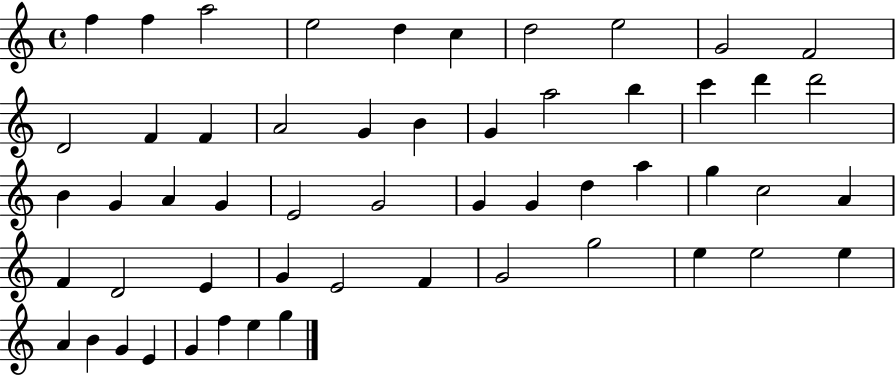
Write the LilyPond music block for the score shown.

{
  \clef treble
  \time 4/4
  \defaultTimeSignature
  \key c \major
  f''4 f''4 a''2 | e''2 d''4 c''4 | d''2 e''2 | g'2 f'2 | \break d'2 f'4 f'4 | a'2 g'4 b'4 | g'4 a''2 b''4 | c'''4 d'''4 d'''2 | \break b'4 g'4 a'4 g'4 | e'2 g'2 | g'4 g'4 d''4 a''4 | g''4 c''2 a'4 | \break f'4 d'2 e'4 | g'4 e'2 f'4 | g'2 g''2 | e''4 e''2 e''4 | \break a'4 b'4 g'4 e'4 | g'4 f''4 e''4 g''4 | \bar "|."
}